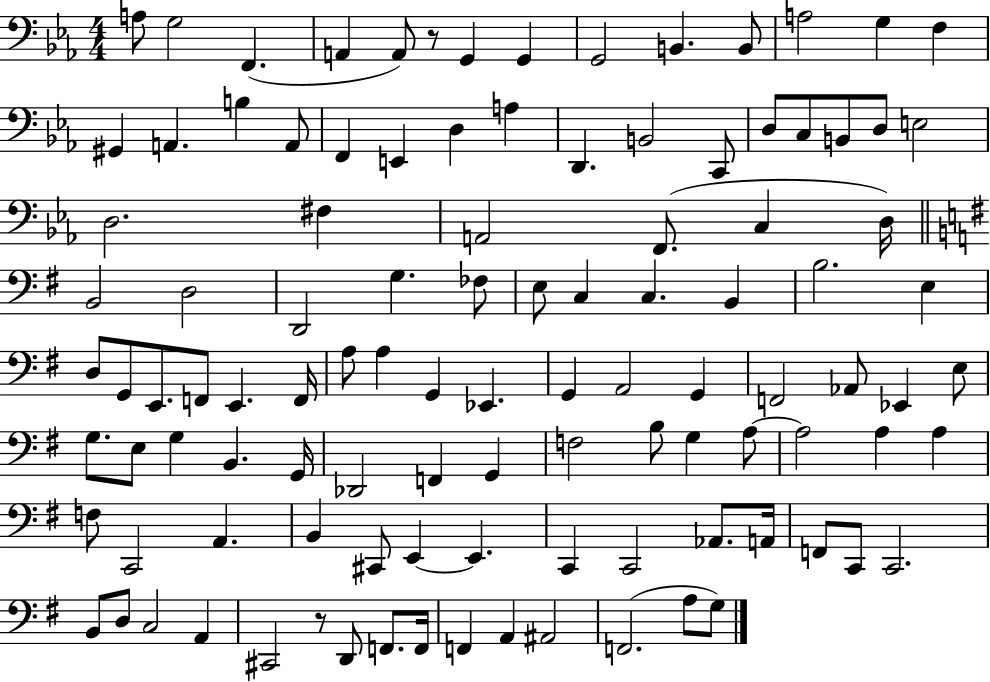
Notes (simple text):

A3/e G3/h F2/q. A2/q A2/e R/e G2/q G2/q G2/h B2/q. B2/e A3/h G3/q F3/q G#2/q A2/q. B3/q A2/e F2/q E2/q D3/q A3/q D2/q. B2/h C2/e D3/e C3/e B2/e D3/e E3/h D3/h. F#3/q A2/h F2/e. C3/q D3/s B2/h D3/h D2/h G3/q. Fb3/e E3/e C3/q C3/q. B2/q B3/h. E3/q D3/e G2/e E2/e. F2/e E2/q. F2/s A3/e A3/q G2/q Eb2/q. G2/q A2/h G2/q F2/h Ab2/e Eb2/q E3/e G3/e. E3/e G3/q B2/q. G2/s Db2/h F2/q G2/q F3/h B3/e G3/q A3/e A3/h A3/q A3/q F3/e C2/h A2/q. B2/q C#2/e E2/q E2/q. C2/q C2/h Ab2/e. A2/s F2/e C2/e C2/h. B2/e D3/e C3/h A2/q C#2/h R/e D2/e F2/e. F2/s F2/q A2/q A#2/h F2/h. A3/e G3/e